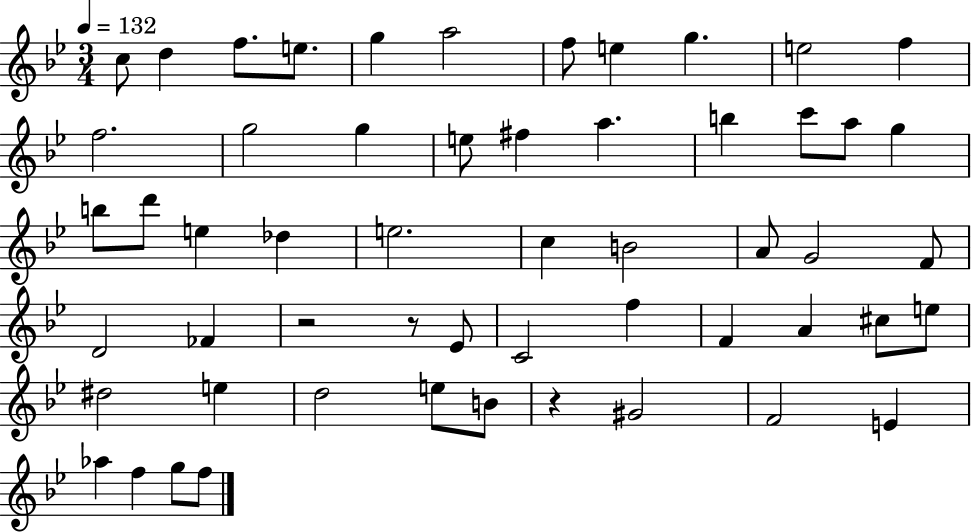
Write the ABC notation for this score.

X:1
T:
M:3/4
L:1/8
Q:1/4=132
K:Bb
c d2 f3/2 =e3/2 | g2 a4 | f =e2 g3 | =e4 f2 |
f6 | g4 g2 | =e ^f2 a3 | =b2 c' a g2 |
=b d' =e2 _d2 | =e6 | c2 =B4 | A G4 F |
D4 _F2 | z4 z E | C4 f2 | F2 A2 ^c =e |
^d4 =e2 | d4 =e =B | z2 ^G4 | F4 =E2 |
_a2 f2 g f |]